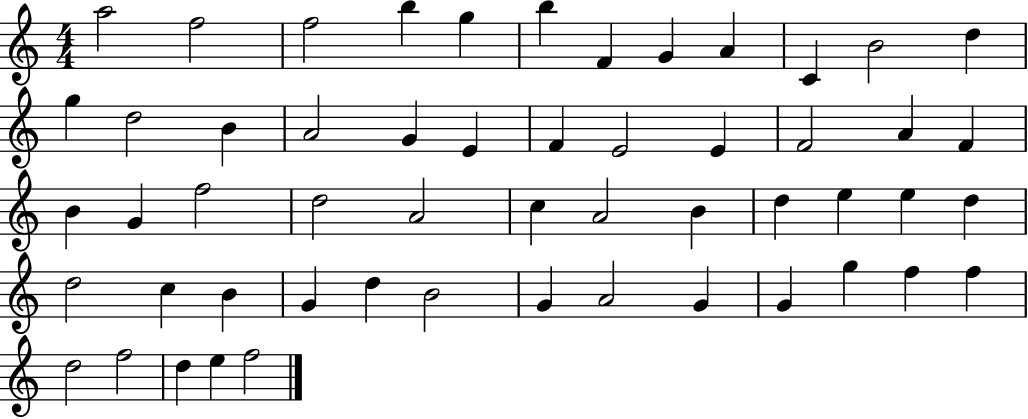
X:1
T:
M:4/4
L:1/8
K:C
a4 f4 | f4 b2 g2 | b2 F2 G2 A2 | C2 B4 d2 |
g2 d4 B2 | A4 G2 E2 | F2 E4 E2 | F4 A2 F2 |
B2 G2 f4 | d4 A4 | c2 A4 B2 | d2 e2 e2 d2 |
d4 c2 B2 | G2 d2 B4 | G2 A4 G2 | G2 g2 f2 f2 |
d4 f4 | d2 e2 f4 |]